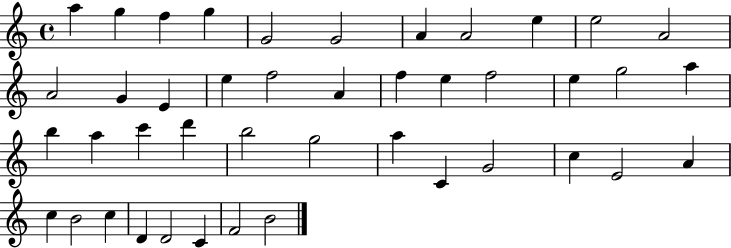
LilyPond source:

{
  \clef treble
  \time 4/4
  \defaultTimeSignature
  \key c \major
  a''4 g''4 f''4 g''4 | g'2 g'2 | a'4 a'2 e''4 | e''2 a'2 | \break a'2 g'4 e'4 | e''4 f''2 a'4 | f''4 e''4 f''2 | e''4 g''2 a''4 | \break b''4 a''4 c'''4 d'''4 | b''2 g''2 | a''4 c'4 g'2 | c''4 e'2 a'4 | \break c''4 b'2 c''4 | d'4 d'2 c'4 | f'2 b'2 | \bar "|."
}